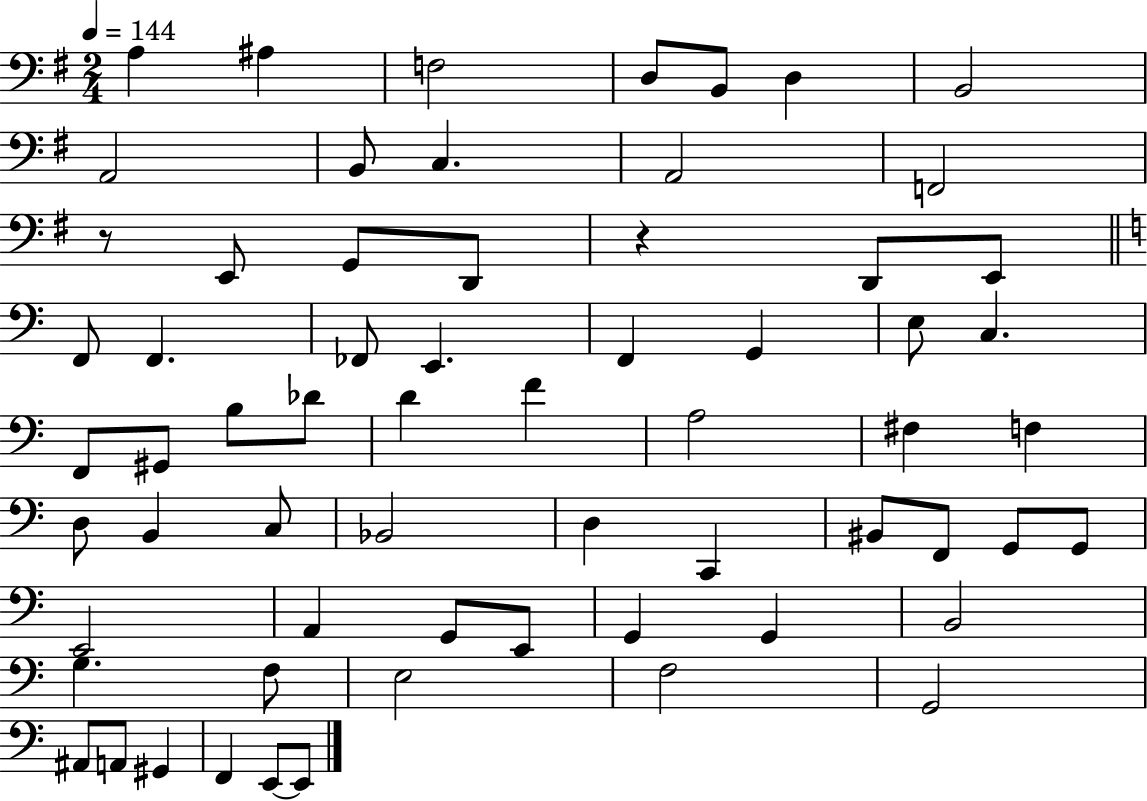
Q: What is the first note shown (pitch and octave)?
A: A3